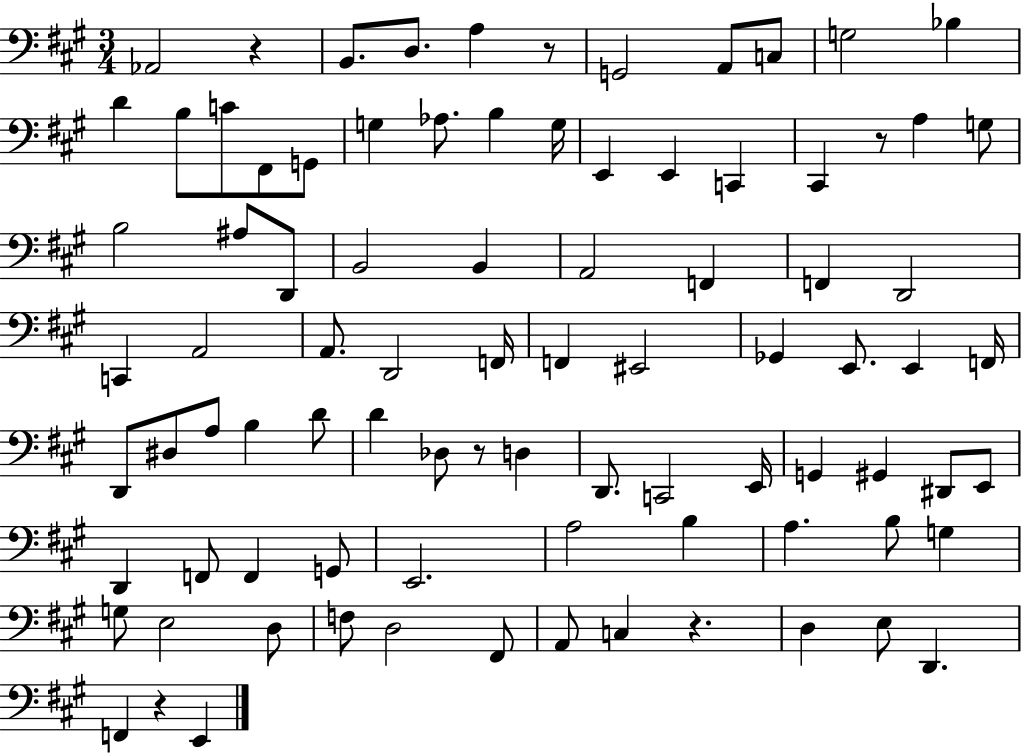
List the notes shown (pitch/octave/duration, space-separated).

Ab2/h R/q B2/e. D3/e. A3/q R/e G2/h A2/e C3/e G3/h Bb3/q D4/q B3/e C4/e F#2/e G2/e G3/q Ab3/e. B3/q G3/s E2/q E2/q C2/q C#2/q R/e A3/q G3/e B3/h A#3/e D2/e B2/h B2/q A2/h F2/q F2/q D2/h C2/q A2/h A2/e. D2/h F2/s F2/q E#2/h Gb2/q E2/e. E2/q F2/s D2/e D#3/e A3/e B3/q D4/e D4/q Db3/e R/e D3/q D2/e. C2/h E2/s G2/q G#2/q D#2/e E2/e D2/q F2/e F2/q G2/e E2/h. A3/h B3/q A3/q. B3/e G3/q G3/e E3/h D3/e F3/e D3/h F#2/e A2/e C3/q R/q. D3/q E3/e D2/q. F2/q R/q E2/q